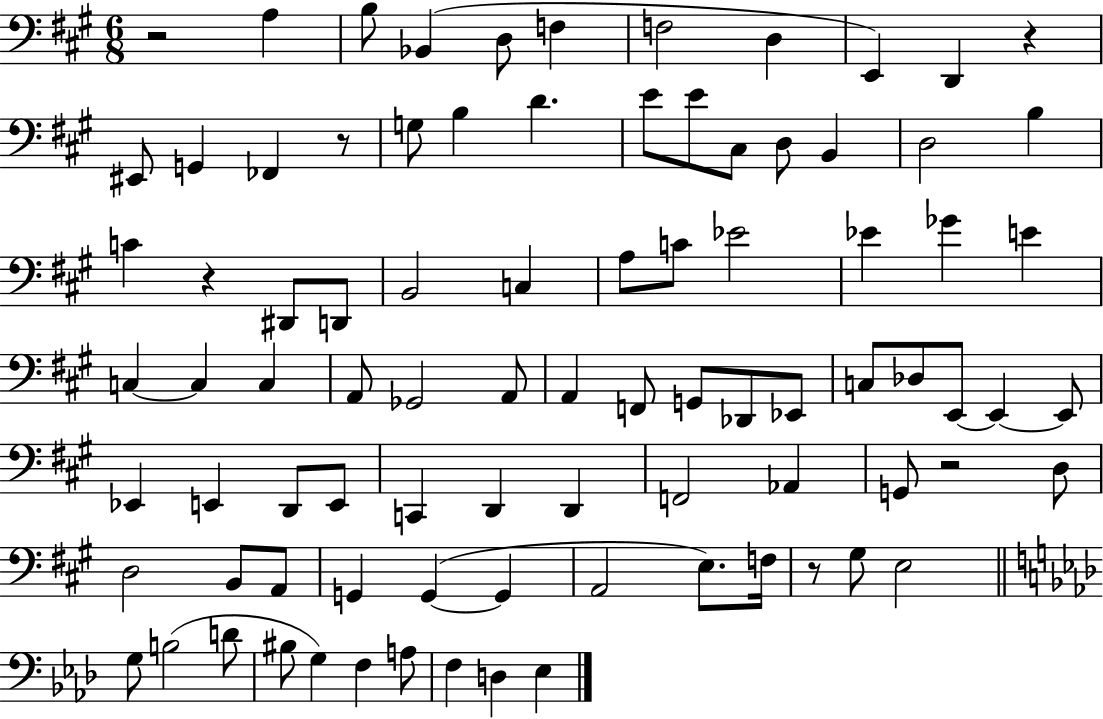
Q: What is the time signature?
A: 6/8